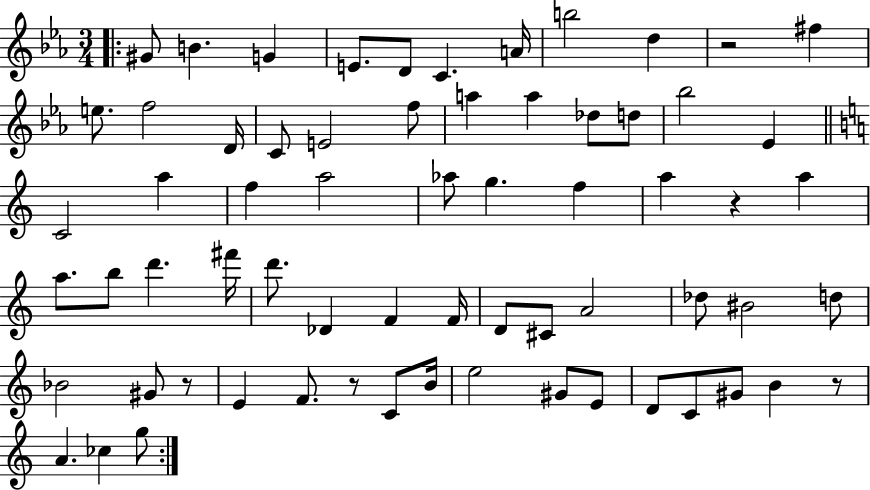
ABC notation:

X:1
T:
M:3/4
L:1/8
K:Eb
|: ^G =B3 =G2 | =E3/2 D C3 =A/2 | =b4 d2 | z4 ^f2 |
=e3/2 f4 D/2 | C =E4 f | =a2 =a2 _d =d | b4 E2 ||
K:Am
C4 a2 | f2 a4 | _a g3 f2 | a2 z2 a2 |
a3/2 b d'3 ^f'/2 | d'3/2 _D2 F2 F/2 | D ^C A4 | _d ^B4 =d |
_B4 ^G z | E2 F3/2 z C B/2 | e4 ^G E | D C ^G B2 z |
A3 _c2 g :|